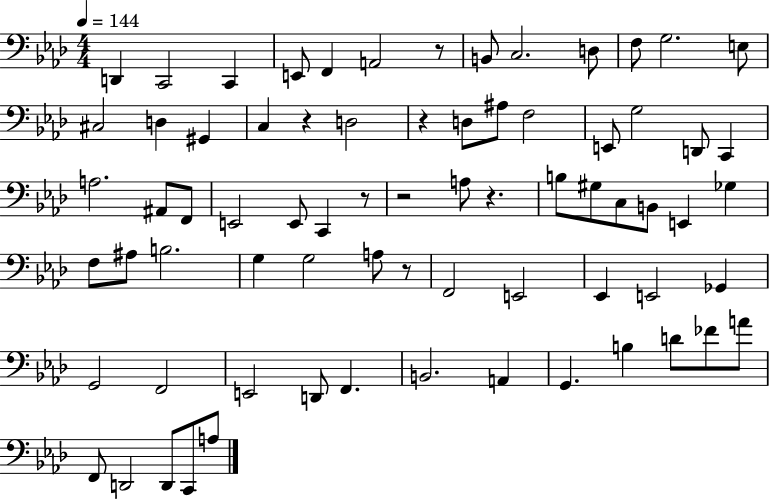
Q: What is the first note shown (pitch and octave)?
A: D2